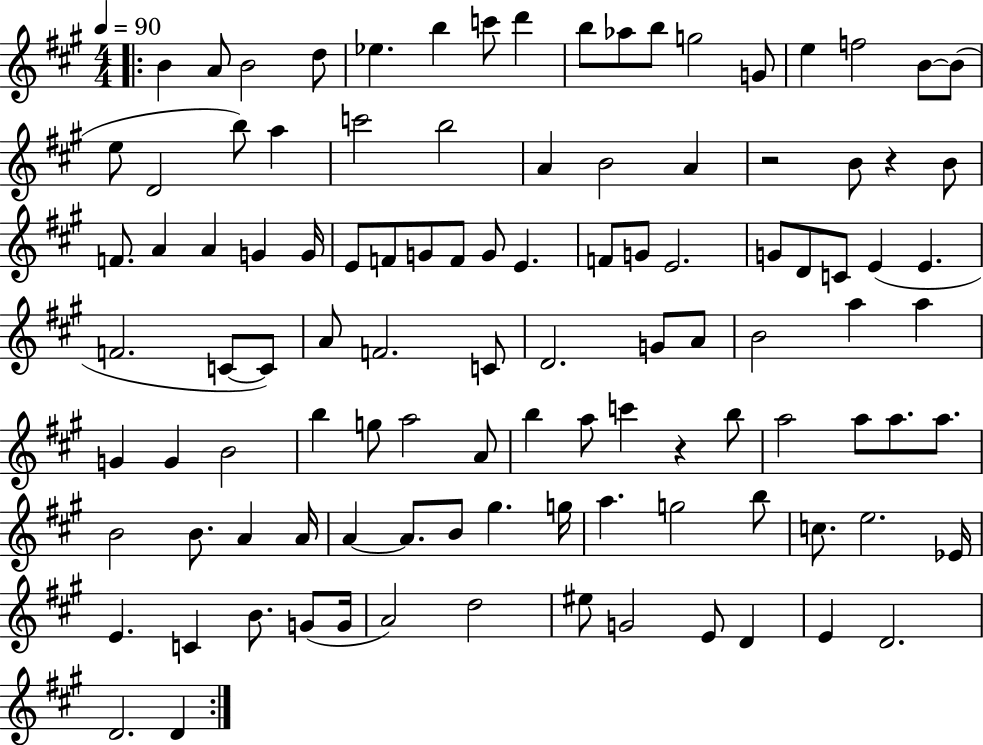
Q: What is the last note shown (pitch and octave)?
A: D4